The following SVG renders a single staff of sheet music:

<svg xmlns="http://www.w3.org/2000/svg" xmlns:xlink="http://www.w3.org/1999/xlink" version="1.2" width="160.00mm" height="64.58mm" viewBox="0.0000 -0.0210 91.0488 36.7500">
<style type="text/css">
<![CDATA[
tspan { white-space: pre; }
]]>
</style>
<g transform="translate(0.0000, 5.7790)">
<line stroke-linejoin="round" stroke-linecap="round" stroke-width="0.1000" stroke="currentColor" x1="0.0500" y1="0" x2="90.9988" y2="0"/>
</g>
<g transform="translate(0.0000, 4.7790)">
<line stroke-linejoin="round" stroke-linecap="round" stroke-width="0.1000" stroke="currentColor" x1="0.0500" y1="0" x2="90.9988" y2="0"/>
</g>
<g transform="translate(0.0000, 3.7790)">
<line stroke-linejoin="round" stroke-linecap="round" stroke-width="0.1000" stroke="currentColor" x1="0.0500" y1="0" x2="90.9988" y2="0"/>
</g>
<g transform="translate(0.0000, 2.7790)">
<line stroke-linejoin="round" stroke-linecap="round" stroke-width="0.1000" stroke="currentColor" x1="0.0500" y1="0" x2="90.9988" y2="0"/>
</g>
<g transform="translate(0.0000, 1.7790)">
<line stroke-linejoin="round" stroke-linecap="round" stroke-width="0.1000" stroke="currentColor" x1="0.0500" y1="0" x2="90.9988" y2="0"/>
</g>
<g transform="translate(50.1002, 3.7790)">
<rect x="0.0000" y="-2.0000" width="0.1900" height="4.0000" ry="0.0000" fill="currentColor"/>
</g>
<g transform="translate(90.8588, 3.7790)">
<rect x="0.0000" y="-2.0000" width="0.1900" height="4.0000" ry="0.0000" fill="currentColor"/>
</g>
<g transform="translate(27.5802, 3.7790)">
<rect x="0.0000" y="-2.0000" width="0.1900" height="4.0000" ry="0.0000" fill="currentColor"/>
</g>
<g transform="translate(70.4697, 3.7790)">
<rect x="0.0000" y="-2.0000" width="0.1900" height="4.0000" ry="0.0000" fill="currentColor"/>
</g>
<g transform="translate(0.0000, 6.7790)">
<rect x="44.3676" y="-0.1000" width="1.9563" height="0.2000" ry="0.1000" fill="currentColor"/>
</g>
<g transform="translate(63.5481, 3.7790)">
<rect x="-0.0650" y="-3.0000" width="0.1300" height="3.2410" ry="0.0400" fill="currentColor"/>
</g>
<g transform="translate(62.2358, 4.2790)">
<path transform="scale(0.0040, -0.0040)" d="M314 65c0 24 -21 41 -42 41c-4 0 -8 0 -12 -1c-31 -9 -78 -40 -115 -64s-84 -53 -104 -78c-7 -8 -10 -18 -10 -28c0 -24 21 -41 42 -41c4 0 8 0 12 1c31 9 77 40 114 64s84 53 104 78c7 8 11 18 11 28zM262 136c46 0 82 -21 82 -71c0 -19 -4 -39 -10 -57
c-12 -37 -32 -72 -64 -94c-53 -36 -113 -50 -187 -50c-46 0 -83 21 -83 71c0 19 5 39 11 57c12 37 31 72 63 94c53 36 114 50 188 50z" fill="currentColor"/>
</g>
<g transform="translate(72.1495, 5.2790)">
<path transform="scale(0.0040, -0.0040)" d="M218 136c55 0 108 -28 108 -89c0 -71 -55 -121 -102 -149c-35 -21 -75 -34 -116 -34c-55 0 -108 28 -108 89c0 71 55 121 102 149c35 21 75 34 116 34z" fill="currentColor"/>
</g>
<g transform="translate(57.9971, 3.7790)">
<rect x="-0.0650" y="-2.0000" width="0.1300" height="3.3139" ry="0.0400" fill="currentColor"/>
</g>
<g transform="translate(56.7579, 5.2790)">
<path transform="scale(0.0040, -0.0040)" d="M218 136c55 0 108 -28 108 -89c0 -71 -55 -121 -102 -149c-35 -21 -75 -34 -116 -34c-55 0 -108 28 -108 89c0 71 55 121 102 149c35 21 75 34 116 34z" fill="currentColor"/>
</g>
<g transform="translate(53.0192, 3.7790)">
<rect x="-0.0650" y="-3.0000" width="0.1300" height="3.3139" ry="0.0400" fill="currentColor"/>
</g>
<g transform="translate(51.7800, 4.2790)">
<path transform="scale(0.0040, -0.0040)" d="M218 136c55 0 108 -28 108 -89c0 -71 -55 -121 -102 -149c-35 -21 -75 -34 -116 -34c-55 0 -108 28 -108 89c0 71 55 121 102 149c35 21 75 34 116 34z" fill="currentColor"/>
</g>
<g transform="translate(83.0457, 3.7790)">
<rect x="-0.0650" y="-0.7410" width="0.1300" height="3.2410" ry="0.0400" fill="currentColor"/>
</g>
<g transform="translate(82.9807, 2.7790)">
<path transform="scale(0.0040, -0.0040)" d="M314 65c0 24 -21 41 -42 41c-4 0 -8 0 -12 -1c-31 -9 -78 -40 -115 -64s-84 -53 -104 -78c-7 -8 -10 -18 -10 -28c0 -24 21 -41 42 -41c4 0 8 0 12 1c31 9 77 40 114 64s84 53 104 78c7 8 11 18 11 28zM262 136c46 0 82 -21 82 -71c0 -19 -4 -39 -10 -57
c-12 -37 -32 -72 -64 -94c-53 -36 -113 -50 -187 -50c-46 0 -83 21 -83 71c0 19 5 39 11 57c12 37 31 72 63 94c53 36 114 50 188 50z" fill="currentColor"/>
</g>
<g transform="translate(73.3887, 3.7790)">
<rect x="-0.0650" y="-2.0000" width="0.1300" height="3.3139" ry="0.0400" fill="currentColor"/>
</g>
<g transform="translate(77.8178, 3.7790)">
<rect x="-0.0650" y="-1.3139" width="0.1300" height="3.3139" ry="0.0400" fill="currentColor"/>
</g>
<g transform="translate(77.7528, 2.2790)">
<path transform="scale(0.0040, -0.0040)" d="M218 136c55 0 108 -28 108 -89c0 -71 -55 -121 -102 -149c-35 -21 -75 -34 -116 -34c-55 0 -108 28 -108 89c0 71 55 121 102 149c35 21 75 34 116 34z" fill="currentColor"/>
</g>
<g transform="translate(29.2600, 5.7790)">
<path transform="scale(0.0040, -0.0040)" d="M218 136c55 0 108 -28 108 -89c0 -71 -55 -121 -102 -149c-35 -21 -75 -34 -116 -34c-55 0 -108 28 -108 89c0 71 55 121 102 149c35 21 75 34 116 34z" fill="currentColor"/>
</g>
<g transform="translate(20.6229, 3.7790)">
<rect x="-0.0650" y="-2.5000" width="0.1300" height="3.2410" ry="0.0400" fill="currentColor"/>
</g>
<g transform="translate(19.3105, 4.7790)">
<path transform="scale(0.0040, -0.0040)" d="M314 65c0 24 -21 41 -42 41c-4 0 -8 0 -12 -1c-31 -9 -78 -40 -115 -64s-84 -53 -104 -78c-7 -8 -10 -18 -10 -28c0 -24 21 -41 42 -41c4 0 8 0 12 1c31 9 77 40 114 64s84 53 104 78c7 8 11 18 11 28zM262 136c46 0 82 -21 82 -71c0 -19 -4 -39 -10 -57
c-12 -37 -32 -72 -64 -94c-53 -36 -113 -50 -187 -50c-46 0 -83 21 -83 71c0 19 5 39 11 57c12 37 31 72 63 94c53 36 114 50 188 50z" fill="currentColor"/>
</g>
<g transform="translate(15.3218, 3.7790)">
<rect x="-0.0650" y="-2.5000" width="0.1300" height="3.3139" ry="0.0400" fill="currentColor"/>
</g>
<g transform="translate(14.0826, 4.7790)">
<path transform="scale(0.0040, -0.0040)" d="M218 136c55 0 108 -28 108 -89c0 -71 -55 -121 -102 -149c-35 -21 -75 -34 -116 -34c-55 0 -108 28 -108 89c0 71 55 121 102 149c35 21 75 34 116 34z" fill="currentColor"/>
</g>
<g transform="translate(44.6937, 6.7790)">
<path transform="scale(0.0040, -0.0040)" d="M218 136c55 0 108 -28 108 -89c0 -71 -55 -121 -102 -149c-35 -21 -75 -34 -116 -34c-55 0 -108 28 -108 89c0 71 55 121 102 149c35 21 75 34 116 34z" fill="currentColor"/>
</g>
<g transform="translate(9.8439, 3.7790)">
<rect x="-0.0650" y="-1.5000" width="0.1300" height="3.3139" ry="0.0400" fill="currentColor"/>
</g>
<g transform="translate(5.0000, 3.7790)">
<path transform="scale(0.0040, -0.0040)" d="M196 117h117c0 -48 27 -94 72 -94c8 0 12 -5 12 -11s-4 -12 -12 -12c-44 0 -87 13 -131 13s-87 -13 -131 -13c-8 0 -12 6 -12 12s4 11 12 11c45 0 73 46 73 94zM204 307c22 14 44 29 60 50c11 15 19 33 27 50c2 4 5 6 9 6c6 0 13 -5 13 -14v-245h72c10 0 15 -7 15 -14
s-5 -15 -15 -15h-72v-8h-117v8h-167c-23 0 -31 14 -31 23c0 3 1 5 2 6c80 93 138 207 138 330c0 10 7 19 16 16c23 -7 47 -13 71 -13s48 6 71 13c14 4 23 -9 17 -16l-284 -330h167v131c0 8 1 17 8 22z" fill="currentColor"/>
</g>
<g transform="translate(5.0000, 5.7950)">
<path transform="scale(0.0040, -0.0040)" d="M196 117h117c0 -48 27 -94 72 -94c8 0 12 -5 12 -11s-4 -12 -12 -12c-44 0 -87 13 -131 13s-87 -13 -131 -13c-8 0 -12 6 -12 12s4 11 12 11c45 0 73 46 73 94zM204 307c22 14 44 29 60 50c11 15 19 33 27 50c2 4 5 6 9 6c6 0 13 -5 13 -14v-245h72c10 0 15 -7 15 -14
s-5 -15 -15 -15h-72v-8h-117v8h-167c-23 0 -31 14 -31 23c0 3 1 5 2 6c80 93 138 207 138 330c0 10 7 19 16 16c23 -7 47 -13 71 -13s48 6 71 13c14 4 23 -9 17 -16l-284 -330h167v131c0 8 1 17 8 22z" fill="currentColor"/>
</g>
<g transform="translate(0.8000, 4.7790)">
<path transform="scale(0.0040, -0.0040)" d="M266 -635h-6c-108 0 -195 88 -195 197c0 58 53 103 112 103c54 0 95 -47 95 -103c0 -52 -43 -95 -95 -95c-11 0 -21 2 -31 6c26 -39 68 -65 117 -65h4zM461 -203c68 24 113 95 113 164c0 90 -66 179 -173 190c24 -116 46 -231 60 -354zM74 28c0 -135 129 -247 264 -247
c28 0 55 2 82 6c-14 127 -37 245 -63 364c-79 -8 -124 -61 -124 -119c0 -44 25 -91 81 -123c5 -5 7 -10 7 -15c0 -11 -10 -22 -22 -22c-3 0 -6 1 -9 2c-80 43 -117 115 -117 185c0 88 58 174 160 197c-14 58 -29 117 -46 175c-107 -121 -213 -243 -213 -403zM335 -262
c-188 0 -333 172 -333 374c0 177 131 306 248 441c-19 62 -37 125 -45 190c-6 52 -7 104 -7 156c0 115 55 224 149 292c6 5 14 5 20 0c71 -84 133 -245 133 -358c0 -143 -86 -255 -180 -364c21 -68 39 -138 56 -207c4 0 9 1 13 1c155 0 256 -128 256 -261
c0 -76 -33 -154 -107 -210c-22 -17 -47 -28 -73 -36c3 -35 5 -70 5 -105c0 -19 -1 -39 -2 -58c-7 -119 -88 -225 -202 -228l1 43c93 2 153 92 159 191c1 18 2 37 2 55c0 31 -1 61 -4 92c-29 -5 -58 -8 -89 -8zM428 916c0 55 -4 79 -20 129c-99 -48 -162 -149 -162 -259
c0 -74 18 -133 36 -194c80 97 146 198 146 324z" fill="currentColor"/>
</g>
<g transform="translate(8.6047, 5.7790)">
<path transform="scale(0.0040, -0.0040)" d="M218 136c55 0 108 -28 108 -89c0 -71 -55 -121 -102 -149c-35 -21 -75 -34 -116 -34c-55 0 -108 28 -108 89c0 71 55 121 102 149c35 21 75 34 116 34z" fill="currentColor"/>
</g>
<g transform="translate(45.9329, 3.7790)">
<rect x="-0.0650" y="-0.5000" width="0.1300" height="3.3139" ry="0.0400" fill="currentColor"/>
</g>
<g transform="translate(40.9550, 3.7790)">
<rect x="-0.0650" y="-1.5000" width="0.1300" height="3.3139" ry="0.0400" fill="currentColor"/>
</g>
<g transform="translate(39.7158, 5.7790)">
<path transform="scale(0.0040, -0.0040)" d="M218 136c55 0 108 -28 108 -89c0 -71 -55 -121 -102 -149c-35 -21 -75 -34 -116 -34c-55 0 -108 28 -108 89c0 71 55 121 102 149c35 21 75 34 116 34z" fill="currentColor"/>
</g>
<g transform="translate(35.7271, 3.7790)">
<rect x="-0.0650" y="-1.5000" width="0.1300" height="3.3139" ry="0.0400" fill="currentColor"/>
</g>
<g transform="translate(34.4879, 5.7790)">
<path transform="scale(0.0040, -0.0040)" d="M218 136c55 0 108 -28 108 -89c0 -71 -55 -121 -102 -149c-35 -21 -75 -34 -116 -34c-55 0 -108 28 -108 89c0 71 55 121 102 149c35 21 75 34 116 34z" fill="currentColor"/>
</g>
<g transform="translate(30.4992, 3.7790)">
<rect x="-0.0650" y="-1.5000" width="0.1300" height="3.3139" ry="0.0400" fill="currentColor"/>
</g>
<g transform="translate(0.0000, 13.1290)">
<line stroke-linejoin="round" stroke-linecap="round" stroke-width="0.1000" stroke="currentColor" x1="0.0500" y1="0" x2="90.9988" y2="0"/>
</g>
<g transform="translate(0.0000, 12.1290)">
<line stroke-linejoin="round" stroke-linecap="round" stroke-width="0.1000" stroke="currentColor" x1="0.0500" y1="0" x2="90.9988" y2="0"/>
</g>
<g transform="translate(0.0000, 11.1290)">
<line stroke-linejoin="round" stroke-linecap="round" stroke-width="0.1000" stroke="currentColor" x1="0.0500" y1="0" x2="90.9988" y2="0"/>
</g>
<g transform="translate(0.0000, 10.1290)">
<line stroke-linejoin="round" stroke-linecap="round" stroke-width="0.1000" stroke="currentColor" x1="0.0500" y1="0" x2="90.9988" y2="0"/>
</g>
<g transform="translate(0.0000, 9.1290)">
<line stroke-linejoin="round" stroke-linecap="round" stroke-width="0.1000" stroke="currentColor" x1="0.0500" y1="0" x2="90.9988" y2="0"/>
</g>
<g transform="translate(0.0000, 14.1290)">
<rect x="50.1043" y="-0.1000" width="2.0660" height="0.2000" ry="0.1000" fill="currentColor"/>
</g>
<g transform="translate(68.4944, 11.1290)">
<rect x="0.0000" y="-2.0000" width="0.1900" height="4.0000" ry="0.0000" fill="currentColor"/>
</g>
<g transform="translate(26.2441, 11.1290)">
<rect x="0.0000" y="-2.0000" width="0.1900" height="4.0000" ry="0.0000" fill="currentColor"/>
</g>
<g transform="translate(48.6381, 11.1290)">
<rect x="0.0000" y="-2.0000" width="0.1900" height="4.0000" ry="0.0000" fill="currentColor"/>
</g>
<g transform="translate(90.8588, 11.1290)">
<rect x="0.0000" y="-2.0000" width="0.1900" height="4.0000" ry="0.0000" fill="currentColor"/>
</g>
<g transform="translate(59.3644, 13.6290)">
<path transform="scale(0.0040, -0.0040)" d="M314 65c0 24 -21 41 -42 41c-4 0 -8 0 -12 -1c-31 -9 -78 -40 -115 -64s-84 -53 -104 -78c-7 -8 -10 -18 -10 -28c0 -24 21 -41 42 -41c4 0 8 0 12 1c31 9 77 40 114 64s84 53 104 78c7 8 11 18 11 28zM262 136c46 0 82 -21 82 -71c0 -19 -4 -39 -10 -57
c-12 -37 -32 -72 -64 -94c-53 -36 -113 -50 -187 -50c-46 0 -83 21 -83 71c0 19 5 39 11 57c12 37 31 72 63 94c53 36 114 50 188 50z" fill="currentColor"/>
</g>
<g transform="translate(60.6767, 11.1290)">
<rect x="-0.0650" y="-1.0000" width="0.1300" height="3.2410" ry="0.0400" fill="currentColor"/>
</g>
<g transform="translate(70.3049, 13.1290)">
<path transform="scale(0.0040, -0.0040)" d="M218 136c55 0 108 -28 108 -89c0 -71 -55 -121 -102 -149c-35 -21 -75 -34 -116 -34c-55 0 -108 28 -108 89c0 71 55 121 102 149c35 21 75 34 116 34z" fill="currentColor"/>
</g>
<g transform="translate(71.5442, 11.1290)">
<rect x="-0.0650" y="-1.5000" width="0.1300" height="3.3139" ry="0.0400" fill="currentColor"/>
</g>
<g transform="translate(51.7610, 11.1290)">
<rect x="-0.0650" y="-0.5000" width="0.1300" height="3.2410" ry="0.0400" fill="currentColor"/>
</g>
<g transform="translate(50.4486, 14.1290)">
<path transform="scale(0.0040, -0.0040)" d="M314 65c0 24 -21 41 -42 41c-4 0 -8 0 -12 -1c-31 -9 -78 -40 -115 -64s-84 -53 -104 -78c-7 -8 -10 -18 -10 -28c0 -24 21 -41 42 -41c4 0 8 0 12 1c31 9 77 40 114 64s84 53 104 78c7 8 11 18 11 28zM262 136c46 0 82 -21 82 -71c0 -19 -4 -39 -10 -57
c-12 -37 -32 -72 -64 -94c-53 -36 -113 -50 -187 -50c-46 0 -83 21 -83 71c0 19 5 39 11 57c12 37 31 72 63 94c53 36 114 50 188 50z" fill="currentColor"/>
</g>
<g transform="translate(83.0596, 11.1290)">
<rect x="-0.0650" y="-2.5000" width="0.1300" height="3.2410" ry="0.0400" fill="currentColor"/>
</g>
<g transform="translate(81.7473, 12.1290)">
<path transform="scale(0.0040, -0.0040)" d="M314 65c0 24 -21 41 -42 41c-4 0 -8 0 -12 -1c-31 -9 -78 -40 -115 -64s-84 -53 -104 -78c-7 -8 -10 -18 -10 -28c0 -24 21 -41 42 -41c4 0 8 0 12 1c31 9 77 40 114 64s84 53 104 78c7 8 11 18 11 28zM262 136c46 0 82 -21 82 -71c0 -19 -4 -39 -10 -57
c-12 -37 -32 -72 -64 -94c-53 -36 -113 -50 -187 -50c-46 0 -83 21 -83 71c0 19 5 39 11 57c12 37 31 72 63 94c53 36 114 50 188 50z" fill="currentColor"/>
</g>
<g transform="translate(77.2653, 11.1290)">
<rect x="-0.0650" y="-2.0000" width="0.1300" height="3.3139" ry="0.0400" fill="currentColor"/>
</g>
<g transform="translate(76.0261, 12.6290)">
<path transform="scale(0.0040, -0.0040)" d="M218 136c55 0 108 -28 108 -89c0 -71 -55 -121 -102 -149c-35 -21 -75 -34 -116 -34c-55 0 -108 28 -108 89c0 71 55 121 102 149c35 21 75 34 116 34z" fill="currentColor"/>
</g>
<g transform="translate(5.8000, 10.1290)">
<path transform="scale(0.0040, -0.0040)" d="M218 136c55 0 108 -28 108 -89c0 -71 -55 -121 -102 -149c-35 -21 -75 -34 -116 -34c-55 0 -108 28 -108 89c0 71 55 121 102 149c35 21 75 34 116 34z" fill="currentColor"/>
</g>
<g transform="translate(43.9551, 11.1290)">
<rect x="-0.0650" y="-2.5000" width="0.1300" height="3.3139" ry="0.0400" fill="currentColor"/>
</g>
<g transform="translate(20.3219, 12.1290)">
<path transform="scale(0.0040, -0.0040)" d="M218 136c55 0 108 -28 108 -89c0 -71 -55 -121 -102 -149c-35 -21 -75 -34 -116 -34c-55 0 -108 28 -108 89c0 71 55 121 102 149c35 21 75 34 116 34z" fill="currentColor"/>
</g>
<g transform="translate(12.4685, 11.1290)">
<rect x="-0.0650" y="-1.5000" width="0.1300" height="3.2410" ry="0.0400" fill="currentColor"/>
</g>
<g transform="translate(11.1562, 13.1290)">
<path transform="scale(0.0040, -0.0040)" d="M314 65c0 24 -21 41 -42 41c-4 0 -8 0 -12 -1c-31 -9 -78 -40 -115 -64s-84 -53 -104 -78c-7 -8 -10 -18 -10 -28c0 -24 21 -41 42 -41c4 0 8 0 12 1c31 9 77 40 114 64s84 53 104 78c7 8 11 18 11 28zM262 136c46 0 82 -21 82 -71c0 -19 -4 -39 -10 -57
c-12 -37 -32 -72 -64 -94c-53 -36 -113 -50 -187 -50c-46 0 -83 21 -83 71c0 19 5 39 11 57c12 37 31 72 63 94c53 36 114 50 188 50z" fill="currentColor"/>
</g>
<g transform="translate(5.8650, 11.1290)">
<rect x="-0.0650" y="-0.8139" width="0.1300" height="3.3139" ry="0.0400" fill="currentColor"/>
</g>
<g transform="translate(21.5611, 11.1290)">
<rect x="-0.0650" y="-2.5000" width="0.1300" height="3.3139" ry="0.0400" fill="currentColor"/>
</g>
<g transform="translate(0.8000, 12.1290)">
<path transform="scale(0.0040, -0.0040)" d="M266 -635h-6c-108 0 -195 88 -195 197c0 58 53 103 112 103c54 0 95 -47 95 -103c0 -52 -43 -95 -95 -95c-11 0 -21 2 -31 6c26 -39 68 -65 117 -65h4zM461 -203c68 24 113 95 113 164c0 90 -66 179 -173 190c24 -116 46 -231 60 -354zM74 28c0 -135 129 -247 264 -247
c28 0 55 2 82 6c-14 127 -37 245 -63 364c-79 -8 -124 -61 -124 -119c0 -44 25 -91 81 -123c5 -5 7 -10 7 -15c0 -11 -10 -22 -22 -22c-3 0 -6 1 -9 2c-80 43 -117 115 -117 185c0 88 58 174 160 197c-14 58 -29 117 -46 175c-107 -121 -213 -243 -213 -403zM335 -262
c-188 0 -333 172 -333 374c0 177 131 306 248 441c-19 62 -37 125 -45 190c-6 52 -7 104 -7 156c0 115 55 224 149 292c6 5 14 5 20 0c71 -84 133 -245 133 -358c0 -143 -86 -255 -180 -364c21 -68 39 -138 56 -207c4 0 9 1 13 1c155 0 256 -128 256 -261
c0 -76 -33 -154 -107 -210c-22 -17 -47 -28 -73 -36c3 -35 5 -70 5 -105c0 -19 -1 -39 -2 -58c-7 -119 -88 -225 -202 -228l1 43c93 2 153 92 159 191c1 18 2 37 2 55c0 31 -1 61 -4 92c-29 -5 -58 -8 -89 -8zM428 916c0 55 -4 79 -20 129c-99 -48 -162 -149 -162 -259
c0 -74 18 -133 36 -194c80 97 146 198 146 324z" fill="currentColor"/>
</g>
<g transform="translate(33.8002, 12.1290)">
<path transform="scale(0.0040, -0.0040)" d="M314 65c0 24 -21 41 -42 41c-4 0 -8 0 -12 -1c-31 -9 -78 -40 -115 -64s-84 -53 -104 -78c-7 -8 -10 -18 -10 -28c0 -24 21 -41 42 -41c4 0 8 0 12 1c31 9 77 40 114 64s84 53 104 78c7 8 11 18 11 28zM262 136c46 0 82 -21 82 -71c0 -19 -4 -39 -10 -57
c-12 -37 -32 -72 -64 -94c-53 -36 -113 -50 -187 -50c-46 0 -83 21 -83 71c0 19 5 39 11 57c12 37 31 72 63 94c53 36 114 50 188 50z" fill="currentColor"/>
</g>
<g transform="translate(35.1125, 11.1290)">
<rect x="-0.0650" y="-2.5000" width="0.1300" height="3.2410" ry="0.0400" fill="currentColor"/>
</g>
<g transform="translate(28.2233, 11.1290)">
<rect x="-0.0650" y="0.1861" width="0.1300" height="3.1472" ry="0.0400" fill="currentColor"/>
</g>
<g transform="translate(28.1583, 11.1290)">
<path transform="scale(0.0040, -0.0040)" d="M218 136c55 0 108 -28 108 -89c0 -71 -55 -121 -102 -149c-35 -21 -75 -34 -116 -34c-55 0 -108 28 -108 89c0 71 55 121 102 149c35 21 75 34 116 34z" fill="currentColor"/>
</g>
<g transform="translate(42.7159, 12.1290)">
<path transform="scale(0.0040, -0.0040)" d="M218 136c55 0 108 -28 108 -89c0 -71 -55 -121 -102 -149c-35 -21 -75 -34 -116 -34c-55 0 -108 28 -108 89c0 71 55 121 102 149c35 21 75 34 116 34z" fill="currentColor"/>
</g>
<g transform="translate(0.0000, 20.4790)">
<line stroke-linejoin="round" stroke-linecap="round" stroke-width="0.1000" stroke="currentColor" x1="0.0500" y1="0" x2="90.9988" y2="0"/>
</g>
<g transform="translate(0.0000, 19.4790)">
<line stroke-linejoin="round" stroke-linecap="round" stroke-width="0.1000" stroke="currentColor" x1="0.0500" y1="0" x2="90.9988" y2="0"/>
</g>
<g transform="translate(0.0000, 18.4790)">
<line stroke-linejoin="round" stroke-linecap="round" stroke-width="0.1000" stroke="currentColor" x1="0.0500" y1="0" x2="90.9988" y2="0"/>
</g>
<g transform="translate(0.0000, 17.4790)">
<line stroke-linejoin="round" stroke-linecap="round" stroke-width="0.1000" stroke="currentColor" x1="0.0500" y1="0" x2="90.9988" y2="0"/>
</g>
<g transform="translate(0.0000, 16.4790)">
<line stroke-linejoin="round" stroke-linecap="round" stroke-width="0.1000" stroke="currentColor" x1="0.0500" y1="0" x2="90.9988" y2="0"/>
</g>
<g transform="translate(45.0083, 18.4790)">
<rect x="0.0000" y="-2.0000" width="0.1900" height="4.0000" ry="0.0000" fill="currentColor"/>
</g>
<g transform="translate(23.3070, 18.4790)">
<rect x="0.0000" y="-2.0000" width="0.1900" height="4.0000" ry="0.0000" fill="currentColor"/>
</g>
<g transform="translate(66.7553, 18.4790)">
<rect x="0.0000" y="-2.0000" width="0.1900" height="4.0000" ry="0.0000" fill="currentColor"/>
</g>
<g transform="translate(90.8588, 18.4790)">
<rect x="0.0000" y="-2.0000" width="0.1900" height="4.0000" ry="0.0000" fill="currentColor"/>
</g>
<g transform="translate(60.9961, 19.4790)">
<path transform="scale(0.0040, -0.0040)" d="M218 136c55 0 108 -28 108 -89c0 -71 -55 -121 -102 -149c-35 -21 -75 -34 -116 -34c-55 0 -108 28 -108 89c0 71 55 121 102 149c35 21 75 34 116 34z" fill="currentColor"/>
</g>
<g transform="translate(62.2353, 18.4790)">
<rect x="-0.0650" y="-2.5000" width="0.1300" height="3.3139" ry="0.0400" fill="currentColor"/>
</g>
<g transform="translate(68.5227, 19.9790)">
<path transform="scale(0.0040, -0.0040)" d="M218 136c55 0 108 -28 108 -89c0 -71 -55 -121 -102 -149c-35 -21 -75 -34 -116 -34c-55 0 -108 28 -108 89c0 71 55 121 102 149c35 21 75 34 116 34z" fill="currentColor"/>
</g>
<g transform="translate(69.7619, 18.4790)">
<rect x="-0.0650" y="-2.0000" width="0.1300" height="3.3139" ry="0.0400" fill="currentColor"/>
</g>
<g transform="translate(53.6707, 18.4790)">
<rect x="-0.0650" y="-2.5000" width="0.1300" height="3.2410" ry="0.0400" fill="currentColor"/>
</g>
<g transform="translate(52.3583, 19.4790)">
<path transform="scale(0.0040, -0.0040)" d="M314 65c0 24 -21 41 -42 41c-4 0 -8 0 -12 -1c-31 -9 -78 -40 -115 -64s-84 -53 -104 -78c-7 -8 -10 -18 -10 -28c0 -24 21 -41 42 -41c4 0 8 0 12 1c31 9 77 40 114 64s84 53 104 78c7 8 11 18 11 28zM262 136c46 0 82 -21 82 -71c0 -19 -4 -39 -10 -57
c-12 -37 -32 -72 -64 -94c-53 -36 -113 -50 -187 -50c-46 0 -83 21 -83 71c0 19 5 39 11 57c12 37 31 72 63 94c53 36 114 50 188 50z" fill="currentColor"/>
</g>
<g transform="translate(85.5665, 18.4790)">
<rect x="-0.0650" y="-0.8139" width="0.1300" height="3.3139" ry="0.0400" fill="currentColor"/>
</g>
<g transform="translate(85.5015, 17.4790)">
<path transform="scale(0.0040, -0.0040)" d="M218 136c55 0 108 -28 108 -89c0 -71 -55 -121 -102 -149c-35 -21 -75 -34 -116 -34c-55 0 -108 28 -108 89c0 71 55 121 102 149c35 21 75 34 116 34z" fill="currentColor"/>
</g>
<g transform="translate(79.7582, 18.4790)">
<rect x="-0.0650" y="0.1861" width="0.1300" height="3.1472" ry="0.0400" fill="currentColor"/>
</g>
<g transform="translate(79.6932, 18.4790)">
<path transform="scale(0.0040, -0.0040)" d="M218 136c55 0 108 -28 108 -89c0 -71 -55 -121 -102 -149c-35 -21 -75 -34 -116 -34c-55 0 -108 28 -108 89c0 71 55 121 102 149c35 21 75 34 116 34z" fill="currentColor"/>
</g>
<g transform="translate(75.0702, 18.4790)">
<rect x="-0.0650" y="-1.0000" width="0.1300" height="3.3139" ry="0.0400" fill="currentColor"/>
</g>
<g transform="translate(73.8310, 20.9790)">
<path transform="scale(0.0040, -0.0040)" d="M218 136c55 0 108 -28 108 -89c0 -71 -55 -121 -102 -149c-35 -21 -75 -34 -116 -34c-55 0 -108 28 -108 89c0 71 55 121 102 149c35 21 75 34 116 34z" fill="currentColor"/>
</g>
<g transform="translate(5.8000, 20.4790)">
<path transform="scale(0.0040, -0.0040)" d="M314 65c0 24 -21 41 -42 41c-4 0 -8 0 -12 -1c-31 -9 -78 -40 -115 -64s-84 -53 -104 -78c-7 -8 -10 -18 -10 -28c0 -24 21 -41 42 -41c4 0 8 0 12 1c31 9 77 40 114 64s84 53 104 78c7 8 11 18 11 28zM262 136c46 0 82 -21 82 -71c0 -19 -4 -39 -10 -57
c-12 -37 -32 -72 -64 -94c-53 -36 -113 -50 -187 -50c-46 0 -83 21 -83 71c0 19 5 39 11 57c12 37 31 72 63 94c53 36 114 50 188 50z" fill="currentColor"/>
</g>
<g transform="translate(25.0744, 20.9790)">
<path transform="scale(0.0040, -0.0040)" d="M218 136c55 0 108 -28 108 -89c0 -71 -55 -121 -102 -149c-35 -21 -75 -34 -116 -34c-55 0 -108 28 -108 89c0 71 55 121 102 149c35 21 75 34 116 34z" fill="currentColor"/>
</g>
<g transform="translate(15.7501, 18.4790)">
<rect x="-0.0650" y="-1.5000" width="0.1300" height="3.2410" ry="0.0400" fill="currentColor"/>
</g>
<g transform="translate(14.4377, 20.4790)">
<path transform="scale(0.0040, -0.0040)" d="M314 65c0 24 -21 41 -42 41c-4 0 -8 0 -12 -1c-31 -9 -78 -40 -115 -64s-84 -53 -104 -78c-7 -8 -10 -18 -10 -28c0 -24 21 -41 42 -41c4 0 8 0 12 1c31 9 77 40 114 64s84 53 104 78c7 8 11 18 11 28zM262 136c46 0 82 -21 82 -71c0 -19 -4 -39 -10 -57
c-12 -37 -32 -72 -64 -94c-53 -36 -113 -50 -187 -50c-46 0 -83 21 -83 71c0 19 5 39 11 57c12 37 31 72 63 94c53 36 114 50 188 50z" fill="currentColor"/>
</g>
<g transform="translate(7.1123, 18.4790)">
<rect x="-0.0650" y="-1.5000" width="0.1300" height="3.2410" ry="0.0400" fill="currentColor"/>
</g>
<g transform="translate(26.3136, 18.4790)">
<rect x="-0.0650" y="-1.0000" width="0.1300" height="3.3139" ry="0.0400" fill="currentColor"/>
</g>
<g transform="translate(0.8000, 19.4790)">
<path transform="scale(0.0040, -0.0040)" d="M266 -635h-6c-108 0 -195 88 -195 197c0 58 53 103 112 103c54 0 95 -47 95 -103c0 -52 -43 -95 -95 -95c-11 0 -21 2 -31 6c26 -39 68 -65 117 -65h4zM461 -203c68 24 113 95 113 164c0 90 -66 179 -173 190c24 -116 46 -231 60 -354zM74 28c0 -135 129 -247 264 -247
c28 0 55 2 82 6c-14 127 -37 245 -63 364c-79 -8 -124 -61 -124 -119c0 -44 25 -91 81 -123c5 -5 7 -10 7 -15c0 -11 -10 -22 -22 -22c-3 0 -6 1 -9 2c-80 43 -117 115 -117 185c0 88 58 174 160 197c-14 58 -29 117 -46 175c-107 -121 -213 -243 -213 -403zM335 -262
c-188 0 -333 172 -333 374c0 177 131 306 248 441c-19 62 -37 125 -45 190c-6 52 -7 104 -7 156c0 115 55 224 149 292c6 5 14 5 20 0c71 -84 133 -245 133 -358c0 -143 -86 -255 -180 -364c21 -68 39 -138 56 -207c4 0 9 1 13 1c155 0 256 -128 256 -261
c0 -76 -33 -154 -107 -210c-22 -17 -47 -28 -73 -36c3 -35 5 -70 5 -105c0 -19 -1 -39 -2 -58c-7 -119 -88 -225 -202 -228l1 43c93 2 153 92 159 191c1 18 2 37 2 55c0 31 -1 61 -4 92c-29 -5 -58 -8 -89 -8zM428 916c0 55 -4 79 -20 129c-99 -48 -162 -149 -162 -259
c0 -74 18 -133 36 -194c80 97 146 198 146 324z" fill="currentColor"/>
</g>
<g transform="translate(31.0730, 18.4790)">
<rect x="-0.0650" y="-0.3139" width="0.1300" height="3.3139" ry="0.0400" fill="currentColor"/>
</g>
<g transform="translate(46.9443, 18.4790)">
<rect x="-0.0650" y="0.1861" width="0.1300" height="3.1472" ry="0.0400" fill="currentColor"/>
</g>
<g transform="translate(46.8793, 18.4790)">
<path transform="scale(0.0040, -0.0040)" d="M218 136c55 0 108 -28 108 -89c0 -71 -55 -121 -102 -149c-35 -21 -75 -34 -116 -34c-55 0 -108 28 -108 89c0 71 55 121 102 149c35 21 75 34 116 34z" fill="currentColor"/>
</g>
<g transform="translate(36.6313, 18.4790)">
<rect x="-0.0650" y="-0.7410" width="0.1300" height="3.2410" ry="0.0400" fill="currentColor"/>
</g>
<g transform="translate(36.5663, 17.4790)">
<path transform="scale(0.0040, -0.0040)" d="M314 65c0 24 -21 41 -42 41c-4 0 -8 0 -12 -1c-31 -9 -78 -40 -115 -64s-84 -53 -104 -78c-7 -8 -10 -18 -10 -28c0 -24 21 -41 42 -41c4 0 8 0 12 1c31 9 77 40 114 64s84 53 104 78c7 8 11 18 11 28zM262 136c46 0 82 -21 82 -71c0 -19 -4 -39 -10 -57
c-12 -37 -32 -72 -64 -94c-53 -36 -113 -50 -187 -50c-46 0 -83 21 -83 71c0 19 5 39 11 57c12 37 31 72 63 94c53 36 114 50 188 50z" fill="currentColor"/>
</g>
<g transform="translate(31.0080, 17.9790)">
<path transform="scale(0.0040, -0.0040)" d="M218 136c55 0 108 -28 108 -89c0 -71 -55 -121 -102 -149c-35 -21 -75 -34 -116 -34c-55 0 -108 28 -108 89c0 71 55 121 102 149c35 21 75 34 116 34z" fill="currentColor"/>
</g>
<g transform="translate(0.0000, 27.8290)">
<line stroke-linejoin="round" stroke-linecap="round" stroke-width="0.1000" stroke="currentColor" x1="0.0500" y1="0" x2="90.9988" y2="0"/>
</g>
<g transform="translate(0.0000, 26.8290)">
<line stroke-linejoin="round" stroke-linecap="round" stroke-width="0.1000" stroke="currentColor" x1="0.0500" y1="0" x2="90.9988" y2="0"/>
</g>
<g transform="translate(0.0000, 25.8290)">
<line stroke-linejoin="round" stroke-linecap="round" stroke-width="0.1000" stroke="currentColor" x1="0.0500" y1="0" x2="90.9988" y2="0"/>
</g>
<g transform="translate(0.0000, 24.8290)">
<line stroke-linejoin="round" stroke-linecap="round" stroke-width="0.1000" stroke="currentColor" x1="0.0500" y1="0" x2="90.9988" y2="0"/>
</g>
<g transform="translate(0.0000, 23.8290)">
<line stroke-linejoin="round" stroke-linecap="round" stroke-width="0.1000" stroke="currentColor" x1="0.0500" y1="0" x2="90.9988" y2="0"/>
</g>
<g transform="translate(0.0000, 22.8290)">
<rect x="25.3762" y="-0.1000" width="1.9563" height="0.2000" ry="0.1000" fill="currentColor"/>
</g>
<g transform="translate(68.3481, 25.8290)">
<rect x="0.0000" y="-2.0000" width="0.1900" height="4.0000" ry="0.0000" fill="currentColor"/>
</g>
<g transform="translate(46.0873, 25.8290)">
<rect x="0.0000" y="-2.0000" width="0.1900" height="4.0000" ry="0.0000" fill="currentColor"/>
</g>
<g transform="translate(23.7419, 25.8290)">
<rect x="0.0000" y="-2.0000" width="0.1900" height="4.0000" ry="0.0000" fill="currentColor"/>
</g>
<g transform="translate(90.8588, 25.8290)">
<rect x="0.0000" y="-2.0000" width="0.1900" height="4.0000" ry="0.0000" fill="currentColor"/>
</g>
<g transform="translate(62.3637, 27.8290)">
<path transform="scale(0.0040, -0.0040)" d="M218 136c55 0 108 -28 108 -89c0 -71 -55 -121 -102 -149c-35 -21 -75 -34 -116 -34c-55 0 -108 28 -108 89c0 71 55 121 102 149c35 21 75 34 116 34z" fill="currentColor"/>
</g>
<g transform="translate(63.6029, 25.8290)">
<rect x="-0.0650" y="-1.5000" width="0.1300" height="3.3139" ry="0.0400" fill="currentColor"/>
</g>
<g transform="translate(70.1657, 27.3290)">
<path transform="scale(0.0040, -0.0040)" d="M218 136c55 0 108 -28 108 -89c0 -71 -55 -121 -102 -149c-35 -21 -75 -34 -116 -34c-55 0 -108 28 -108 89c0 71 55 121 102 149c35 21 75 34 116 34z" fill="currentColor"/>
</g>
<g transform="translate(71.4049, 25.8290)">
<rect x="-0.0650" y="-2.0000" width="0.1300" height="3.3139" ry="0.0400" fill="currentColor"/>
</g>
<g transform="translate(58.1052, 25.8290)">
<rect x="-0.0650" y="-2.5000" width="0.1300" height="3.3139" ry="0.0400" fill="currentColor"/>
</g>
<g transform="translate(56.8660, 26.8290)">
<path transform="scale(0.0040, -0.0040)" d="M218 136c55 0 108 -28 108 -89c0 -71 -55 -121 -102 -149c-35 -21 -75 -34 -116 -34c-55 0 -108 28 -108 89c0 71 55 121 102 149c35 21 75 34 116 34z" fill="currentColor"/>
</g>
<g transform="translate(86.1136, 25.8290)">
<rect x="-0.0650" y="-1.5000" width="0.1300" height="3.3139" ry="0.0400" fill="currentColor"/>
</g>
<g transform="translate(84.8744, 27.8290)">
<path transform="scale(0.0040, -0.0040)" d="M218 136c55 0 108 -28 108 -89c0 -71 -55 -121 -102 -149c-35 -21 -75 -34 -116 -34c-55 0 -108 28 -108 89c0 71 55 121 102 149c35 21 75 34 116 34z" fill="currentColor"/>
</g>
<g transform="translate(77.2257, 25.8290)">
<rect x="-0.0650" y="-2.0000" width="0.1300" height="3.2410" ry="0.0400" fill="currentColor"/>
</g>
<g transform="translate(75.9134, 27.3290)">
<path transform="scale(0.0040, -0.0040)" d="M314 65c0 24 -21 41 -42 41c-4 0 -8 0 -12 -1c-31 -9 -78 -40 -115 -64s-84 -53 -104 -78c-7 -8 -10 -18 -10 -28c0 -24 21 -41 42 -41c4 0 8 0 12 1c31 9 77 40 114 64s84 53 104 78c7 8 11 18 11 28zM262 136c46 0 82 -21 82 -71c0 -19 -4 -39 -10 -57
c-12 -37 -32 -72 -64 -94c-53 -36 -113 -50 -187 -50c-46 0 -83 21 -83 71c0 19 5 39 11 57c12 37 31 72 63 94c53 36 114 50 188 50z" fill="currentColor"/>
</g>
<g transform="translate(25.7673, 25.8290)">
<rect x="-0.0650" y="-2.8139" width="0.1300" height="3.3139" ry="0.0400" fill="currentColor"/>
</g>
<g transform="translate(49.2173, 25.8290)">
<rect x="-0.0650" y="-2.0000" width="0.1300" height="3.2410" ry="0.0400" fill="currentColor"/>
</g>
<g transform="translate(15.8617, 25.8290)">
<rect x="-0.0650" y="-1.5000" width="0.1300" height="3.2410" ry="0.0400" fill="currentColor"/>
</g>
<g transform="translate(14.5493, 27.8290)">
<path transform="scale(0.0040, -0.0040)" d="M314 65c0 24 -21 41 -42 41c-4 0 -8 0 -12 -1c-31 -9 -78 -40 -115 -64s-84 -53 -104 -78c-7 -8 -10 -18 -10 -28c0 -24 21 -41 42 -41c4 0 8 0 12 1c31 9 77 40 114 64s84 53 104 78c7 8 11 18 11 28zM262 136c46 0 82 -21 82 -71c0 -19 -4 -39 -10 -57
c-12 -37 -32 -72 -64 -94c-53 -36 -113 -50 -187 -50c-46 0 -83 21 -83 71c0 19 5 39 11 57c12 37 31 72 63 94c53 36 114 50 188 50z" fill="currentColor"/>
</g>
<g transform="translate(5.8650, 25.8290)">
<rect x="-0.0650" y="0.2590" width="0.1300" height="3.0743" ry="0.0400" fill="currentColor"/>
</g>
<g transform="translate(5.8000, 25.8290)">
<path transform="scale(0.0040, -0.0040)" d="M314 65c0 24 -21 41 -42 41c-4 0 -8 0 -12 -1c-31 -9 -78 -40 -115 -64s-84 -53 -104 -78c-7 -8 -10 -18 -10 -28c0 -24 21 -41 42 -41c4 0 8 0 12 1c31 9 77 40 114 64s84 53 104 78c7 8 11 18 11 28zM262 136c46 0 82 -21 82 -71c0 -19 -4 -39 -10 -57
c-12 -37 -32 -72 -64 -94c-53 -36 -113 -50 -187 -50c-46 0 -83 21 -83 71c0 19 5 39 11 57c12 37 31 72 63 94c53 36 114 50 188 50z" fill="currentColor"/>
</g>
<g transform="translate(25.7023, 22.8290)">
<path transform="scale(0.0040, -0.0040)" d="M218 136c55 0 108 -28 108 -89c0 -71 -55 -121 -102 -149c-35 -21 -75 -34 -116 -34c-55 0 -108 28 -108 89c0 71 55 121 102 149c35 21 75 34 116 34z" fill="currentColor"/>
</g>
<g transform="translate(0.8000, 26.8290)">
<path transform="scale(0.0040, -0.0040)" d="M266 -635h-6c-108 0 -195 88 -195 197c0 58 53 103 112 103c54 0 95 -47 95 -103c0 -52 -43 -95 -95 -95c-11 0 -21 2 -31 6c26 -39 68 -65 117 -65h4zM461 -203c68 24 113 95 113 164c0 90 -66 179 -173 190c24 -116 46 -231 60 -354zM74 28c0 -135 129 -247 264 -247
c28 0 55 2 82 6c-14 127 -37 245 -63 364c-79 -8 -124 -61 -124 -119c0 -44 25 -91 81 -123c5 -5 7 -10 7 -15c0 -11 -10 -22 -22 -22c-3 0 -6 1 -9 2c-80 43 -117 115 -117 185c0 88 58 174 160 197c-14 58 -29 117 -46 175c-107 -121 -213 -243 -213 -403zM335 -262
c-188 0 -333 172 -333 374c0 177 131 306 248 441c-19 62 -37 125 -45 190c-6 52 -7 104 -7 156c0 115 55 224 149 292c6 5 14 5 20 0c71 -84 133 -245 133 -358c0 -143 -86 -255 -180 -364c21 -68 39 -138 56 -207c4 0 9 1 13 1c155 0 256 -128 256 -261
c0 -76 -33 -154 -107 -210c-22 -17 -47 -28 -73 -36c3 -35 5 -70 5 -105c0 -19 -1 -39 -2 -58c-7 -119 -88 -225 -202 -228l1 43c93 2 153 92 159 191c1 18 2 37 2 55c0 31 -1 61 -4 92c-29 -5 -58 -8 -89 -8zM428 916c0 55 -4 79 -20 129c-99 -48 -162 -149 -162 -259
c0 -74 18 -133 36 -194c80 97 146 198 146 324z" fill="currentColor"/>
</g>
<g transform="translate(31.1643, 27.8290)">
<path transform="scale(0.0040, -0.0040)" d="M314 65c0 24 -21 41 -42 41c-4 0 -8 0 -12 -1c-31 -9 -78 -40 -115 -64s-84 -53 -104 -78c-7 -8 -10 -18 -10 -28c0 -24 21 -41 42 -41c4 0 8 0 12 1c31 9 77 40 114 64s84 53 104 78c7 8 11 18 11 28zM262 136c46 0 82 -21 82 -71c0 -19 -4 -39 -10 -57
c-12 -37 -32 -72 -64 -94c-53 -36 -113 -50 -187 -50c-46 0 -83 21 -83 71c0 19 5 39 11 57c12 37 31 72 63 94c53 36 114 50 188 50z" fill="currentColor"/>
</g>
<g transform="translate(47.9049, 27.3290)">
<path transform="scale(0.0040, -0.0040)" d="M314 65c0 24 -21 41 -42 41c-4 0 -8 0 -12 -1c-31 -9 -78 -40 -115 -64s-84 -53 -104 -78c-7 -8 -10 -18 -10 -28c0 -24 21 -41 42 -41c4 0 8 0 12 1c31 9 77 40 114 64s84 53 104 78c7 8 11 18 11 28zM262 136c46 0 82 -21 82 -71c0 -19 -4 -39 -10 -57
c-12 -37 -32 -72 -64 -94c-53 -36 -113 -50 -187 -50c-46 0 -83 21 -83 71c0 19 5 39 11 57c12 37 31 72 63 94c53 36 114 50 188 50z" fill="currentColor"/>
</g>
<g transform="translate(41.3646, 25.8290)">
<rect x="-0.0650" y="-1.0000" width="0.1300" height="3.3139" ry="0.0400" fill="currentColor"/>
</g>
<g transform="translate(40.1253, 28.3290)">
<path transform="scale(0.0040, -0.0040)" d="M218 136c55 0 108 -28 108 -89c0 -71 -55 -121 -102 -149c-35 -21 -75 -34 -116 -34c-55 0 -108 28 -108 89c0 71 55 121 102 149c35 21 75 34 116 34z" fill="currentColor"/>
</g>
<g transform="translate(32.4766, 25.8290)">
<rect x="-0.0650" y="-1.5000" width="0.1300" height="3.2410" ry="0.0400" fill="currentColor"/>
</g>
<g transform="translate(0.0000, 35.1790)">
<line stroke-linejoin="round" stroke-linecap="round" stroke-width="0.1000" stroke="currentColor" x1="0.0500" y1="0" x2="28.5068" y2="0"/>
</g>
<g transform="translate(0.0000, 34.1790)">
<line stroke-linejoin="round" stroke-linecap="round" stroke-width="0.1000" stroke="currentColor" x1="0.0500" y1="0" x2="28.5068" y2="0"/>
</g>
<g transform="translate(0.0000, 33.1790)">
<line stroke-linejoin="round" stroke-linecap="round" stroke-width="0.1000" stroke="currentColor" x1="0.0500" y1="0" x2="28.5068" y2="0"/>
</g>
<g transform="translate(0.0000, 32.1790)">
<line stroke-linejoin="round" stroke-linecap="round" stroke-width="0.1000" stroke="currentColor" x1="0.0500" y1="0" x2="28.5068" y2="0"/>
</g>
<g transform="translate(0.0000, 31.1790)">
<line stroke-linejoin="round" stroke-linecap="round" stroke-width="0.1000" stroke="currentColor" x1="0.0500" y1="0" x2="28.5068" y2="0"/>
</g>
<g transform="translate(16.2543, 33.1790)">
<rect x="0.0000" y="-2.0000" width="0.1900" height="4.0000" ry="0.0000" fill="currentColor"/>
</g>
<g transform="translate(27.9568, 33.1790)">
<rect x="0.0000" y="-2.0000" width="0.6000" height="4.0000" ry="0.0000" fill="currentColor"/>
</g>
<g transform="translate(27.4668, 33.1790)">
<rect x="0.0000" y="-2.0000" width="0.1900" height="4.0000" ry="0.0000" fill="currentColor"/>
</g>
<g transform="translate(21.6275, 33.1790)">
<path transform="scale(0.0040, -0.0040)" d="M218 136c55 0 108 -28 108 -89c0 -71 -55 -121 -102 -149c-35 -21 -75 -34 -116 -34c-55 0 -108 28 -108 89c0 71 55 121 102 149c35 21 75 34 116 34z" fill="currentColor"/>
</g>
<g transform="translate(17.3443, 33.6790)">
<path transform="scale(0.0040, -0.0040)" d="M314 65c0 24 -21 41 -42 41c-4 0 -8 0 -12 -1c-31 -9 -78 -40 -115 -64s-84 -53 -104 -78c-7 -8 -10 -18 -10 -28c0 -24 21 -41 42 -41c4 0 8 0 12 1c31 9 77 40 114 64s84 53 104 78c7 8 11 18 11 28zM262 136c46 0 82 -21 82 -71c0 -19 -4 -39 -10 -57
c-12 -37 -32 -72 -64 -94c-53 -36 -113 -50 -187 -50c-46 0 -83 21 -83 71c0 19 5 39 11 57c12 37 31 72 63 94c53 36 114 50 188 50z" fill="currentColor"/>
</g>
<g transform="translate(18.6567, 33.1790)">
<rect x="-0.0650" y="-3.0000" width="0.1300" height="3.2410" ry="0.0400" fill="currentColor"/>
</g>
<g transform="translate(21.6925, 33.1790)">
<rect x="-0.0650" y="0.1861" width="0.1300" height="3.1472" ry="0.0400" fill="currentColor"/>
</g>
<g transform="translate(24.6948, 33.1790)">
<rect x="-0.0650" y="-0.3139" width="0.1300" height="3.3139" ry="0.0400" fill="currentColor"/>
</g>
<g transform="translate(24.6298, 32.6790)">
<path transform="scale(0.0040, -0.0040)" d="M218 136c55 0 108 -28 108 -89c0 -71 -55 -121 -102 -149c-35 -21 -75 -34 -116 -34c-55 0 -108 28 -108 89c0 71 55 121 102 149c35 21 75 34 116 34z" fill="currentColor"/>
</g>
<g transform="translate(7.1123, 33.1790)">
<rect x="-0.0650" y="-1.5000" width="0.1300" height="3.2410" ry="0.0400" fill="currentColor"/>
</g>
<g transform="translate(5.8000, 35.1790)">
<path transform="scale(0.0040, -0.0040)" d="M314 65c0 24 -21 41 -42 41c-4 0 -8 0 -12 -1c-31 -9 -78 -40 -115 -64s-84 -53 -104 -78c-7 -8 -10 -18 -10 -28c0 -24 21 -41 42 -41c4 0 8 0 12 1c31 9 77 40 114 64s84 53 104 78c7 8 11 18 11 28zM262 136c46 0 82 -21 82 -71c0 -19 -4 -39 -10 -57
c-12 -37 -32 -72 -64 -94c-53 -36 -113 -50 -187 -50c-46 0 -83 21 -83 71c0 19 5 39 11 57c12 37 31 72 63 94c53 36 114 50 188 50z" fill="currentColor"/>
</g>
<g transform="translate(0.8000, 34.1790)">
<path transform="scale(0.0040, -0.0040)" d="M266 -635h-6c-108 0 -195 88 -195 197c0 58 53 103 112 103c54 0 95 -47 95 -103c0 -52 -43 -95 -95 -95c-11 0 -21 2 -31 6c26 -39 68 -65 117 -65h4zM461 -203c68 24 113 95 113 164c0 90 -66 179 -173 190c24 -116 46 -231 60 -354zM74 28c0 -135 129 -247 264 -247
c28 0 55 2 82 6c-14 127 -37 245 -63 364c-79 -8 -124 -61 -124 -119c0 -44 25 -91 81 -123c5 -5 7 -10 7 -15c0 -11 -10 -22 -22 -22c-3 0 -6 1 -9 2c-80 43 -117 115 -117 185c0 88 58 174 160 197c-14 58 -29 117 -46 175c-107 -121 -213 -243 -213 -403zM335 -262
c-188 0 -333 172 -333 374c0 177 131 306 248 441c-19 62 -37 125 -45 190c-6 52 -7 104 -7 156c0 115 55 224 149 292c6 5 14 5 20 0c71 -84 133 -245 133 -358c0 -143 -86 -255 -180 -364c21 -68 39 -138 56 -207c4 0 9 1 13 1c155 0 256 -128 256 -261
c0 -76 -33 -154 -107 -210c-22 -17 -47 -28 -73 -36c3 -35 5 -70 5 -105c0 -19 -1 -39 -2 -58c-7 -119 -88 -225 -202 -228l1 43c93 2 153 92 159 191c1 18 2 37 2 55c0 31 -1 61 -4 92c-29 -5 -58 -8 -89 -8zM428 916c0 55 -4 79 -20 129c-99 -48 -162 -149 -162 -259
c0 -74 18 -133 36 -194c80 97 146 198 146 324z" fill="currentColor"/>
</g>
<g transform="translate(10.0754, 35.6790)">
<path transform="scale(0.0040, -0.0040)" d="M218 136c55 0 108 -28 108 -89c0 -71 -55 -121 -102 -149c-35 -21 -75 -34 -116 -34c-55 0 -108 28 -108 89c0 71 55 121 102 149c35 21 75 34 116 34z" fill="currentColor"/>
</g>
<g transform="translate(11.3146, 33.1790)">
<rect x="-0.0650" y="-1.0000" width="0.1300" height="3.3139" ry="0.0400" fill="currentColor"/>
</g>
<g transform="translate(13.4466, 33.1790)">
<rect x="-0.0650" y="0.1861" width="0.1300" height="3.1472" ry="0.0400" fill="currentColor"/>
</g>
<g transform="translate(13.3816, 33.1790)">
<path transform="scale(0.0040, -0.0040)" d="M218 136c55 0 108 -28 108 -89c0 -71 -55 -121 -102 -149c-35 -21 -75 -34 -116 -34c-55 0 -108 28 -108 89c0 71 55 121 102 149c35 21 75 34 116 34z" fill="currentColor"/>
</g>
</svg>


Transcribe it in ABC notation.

X:1
T:
M:4/4
L:1/8
K:C
E2 G2 G4 | E2 E2 E2 C2 | A2 F2 A4 | F2 e2 d4 |
d2 E4 G2 | B2 G4 G2 | C4 D4 | E2 F2 G4 |
E4 E4 | D2 c2 d4 | B2 G4 G2 | F2 D2 B2 d2 |
B4 E4 | a2 E4 D2 | F4 G2 E2 | F2 F4 E2 |
E4 D2 B2 | A4 B2 c2 |]